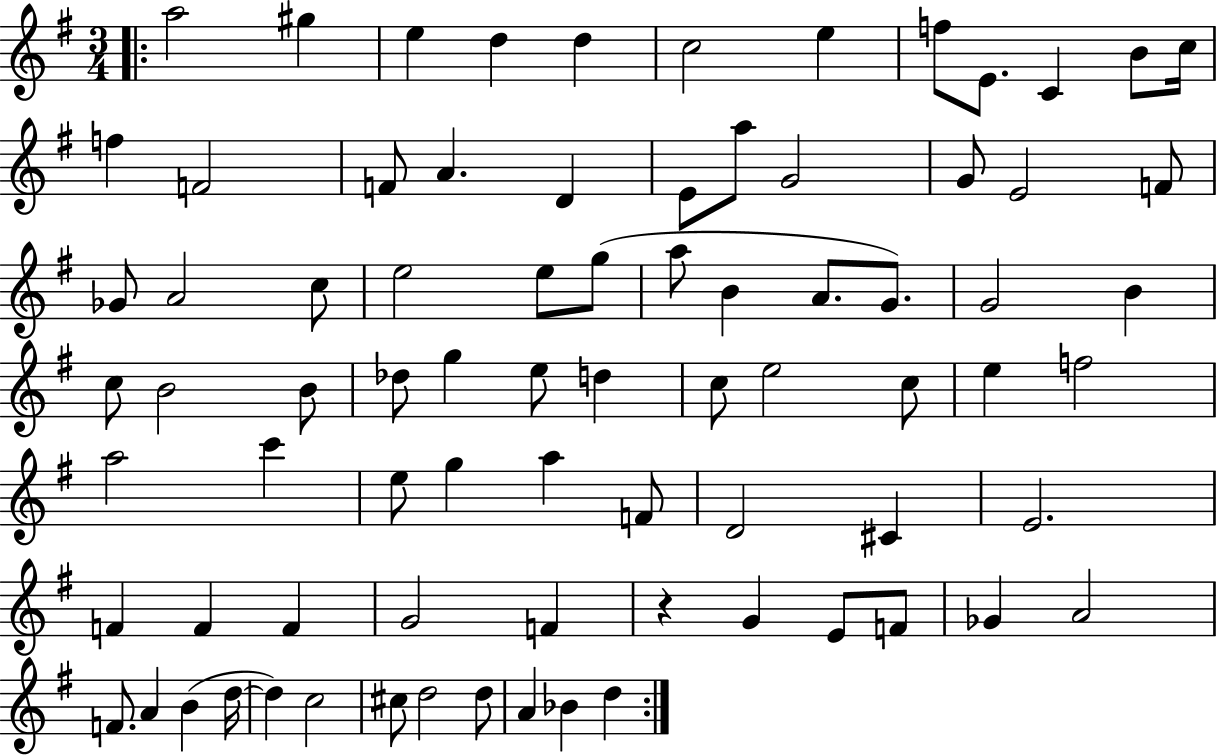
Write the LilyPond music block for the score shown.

{
  \clef treble
  \numericTimeSignature
  \time 3/4
  \key g \major
  \repeat volta 2 { \bar ".|:" a''2 gis''4 | e''4 d''4 d''4 | c''2 e''4 | f''8 e'8. c'4 b'8 c''16 | \break f''4 f'2 | f'8 a'4. d'4 | e'8 a''8 g'2 | g'8 e'2 f'8 | \break ges'8 a'2 c''8 | e''2 e''8 g''8( | a''8 b'4 a'8. g'8.) | g'2 b'4 | \break c''8 b'2 b'8 | des''8 g''4 e''8 d''4 | c''8 e''2 c''8 | e''4 f''2 | \break a''2 c'''4 | e''8 g''4 a''4 f'8 | d'2 cis'4 | e'2. | \break f'4 f'4 f'4 | g'2 f'4 | r4 g'4 e'8 f'8 | ges'4 a'2 | \break f'8. a'4 b'4( d''16~ | d''4) c''2 | cis''8 d''2 d''8 | a'4 bes'4 d''4 | \break }
}